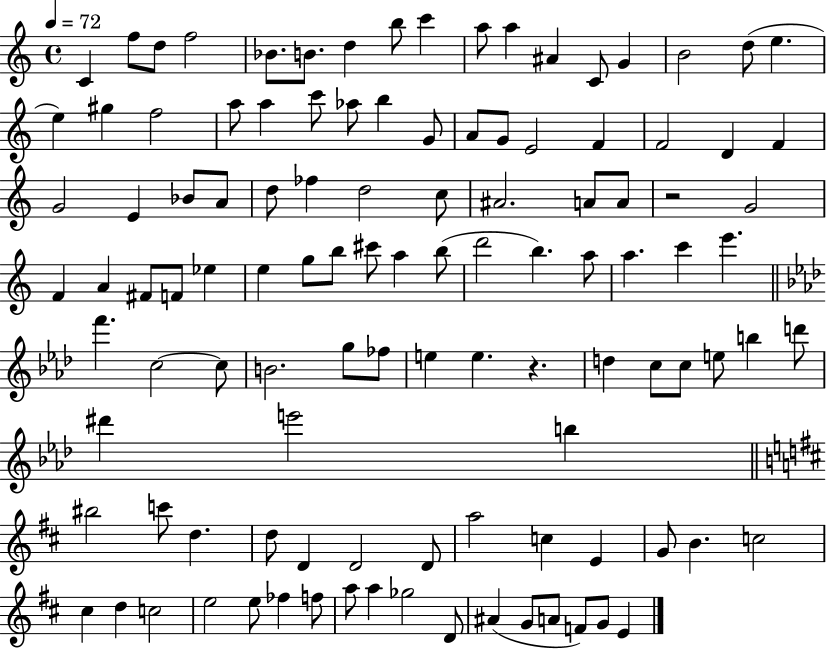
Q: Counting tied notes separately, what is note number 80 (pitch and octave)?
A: B#5